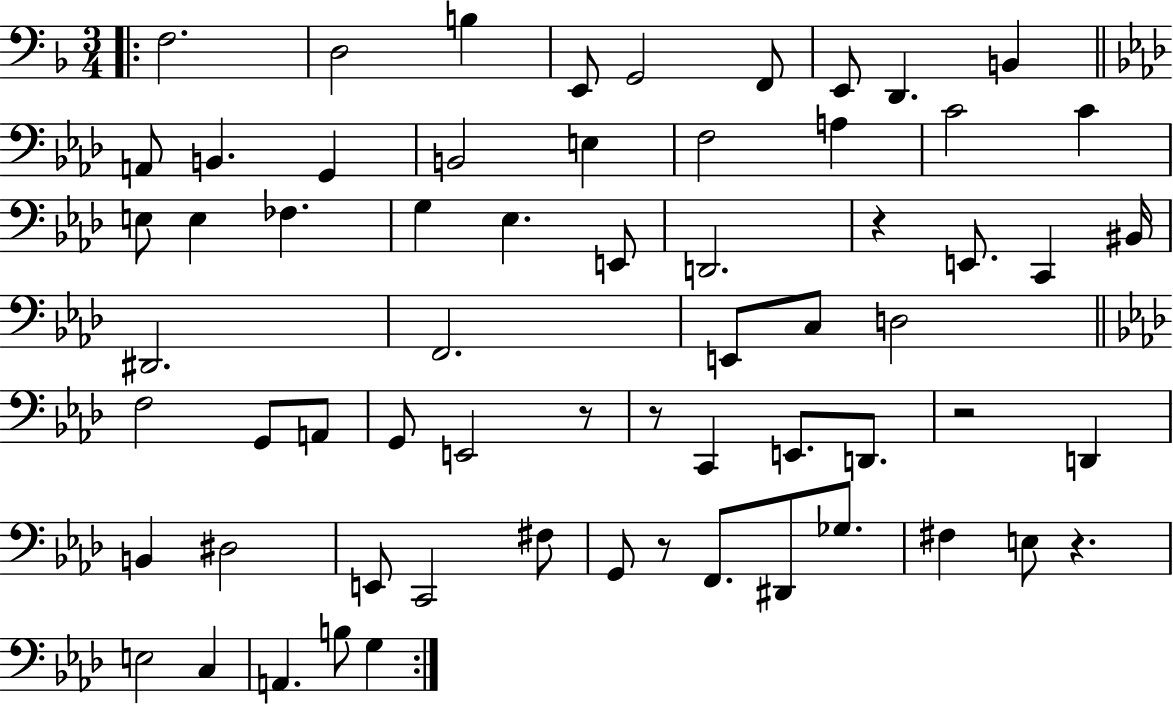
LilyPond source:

{
  \clef bass
  \numericTimeSignature
  \time 3/4
  \key f \major
  \repeat volta 2 { \bar ".|:" f2. | d2 b4 | e,8 g,2 f,8 | e,8 d,4. b,4 | \break \bar "||" \break \key f \minor a,8 b,4. g,4 | b,2 e4 | f2 a4 | c'2 c'4 | \break e8 e4 fes4. | g4 ees4. e,8 | d,2. | r4 e,8. c,4 bis,16 | \break dis,2. | f,2. | e,8 c8 d2 | \bar "||" \break \key aes \major f2 g,8 a,8 | g,8 e,2 r8 | r8 c,4 e,8. d,8. | r2 d,4 | \break b,4 dis2 | e,8 c,2 fis8 | g,8 r8 f,8. dis,8 ges8. | fis4 e8 r4. | \break e2 c4 | a,4. b8 g4 | }
}